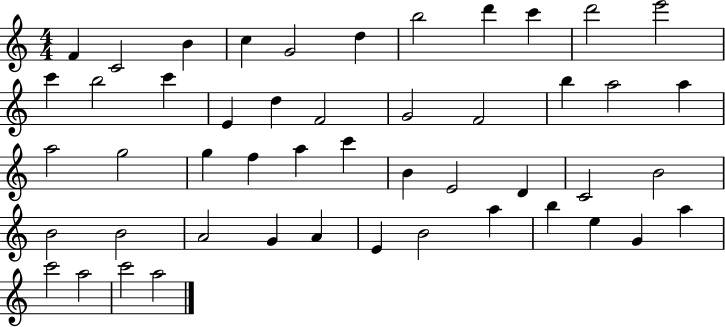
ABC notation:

X:1
T:
M:4/4
L:1/8
K:C
F2 C4 B2 | c2 G4 d2 | b4 d'2 c'2 | d'4 e'4 |
c'2 b4 c'2 | E2 d2 F4 | G4 F4 | b2 a4 a2 |
a4 g4 | g2 f2 a2 c'2 | B2 E4 D2 | C4 B4 |
B4 B4 | A4 G2 A2 | E2 B4 a2 | b2 e2 G2 a2 |
c'4 a4 | c'4 a4 |]